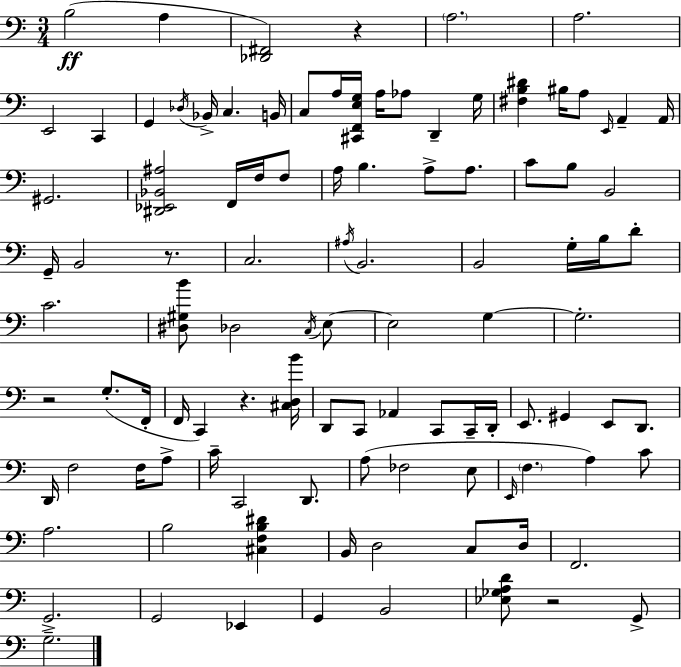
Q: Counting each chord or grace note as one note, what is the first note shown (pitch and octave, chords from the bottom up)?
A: B3